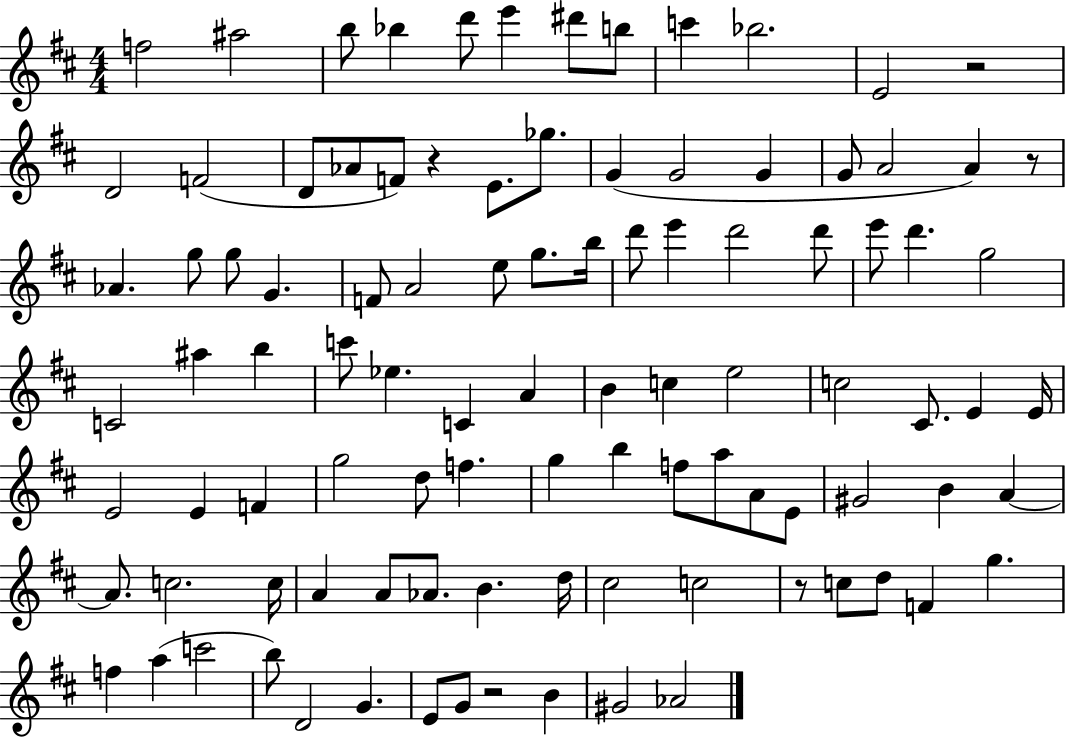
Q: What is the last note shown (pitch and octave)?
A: Ab4